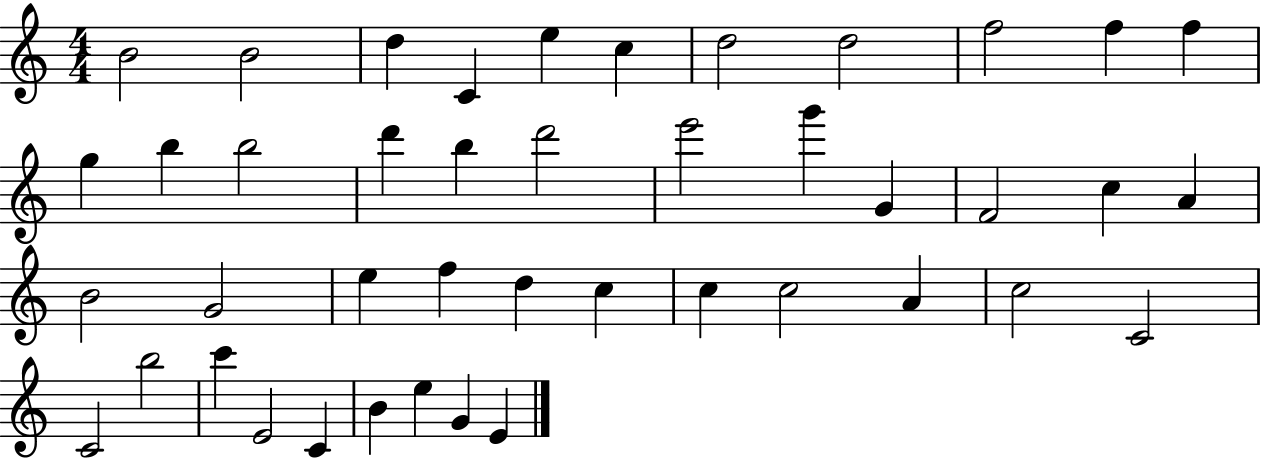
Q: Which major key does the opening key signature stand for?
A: C major